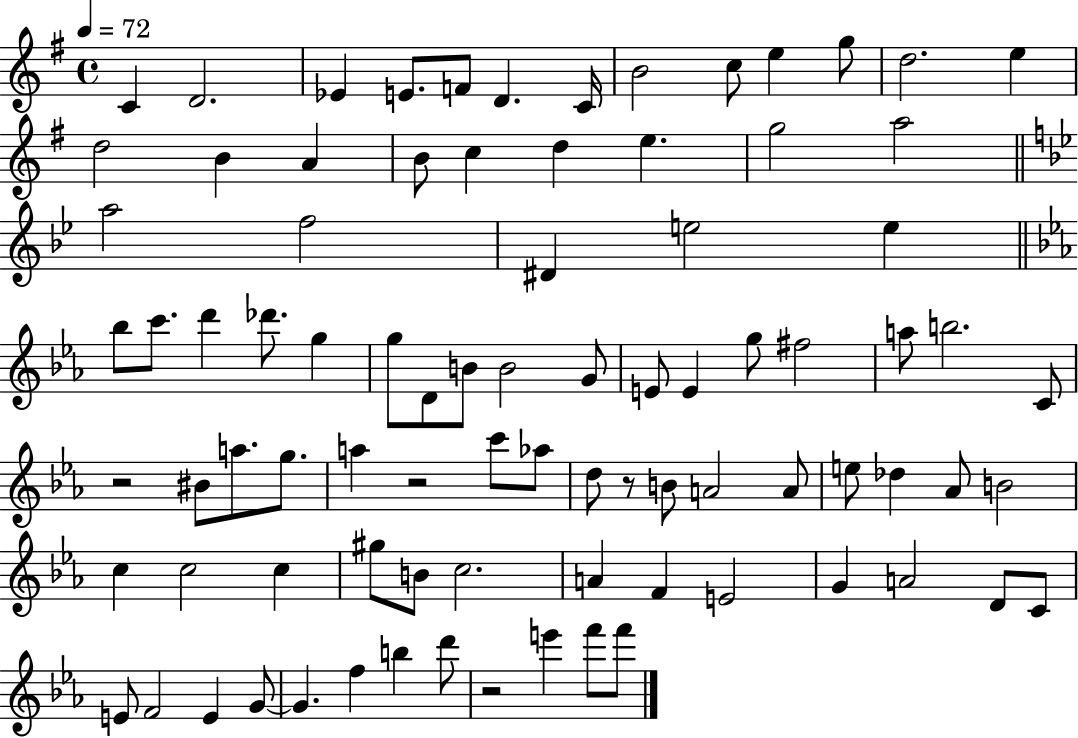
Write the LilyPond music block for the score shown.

{
  \clef treble
  \time 4/4
  \defaultTimeSignature
  \key g \major
  \tempo 4 = 72
  c'4 d'2. | ees'4 e'8. f'8 d'4. c'16 | b'2 c''8 e''4 g''8 | d''2. e''4 | \break d''2 b'4 a'4 | b'8 c''4 d''4 e''4. | g''2 a''2 | \bar "||" \break \key g \minor a''2 f''2 | dis'4 e''2 e''4 | \bar "||" \break \key ees \major bes''8 c'''8. d'''4 des'''8. g''4 | g''8 d'8 b'8 b'2 g'8 | e'8 e'4 g''8 fis''2 | a''8 b''2. c'8 | \break r2 bis'8 a''8. g''8. | a''4 r2 c'''8 aes''8 | d''8 r8 b'8 a'2 a'8 | e''8 des''4 aes'8 b'2 | \break c''4 c''2 c''4 | gis''8 b'8 c''2. | a'4 f'4 e'2 | g'4 a'2 d'8 c'8 | \break e'8 f'2 e'4 g'8~ | g'4. f''4 b''4 d'''8 | r2 e'''4 f'''8 f'''8 | \bar "|."
}